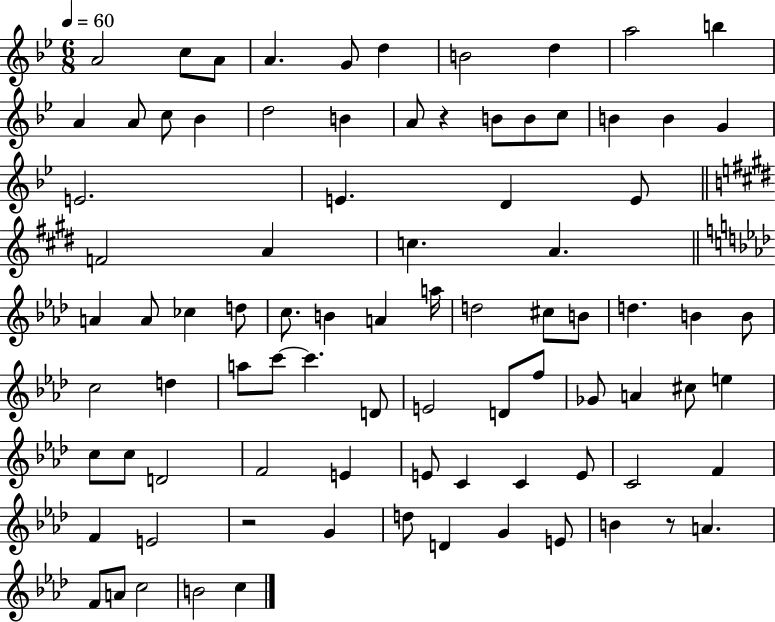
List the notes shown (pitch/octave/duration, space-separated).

A4/h C5/e A4/e A4/q. G4/e D5/q B4/h D5/q A5/h B5/q A4/q A4/e C5/e Bb4/q D5/h B4/q A4/e R/q B4/e B4/e C5/e B4/q B4/q G4/q E4/h. E4/q. D4/q E4/e F4/h A4/q C5/q. A4/q. A4/q A4/e Cb5/q D5/e C5/e. B4/q A4/q A5/s D5/h C#5/e B4/e D5/q. B4/q B4/e C5/h D5/q A5/e C6/e C6/q. D4/e E4/h D4/e F5/e Gb4/e A4/q C#5/e E5/q C5/e C5/e D4/h F4/h E4/q E4/e C4/q C4/q E4/e C4/h F4/q F4/q E4/h R/h G4/q D5/e D4/q G4/q E4/e B4/q R/e A4/q. F4/e A4/e C5/h B4/h C5/q